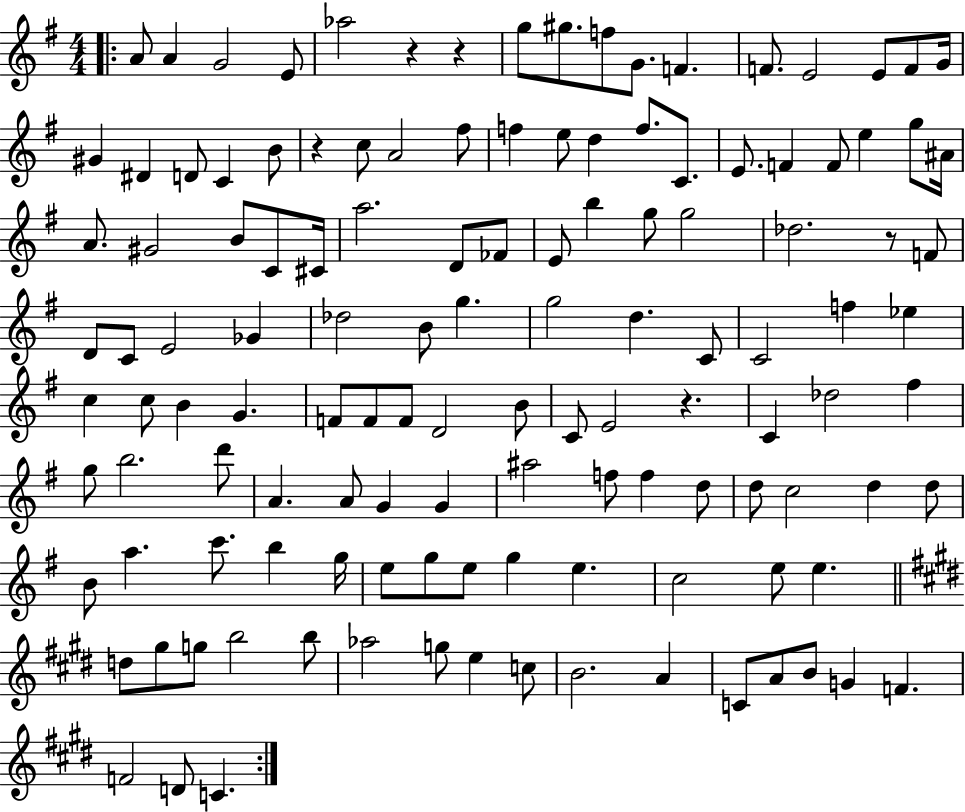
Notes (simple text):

A4/e A4/q G4/h E4/e Ab5/h R/q R/q G5/e G#5/e. F5/e G4/e. F4/q. F4/e. E4/h E4/e F4/e G4/s G#4/q D#4/q D4/e C4/q B4/e R/q C5/e A4/h F#5/e F5/q E5/e D5/q F5/e. C4/e. E4/e. F4/q F4/e E5/q G5/e A#4/s A4/e. G#4/h B4/e C4/e C#4/s A5/h. D4/e Fb4/e E4/e B5/q G5/e G5/h Db5/h. R/e F4/e D4/e C4/e E4/h Gb4/q Db5/h B4/e G5/q. G5/h D5/q. C4/e C4/h F5/q Eb5/q C5/q C5/e B4/q G4/q. F4/e F4/e F4/e D4/h B4/e C4/e E4/h R/q. C4/q Db5/h F#5/q G5/e B5/h. D6/e A4/q. A4/e G4/q G4/q A#5/h F5/e F5/q D5/e D5/e C5/h D5/q D5/e B4/e A5/q. C6/e. B5/q G5/s E5/e G5/e E5/e G5/q E5/q. C5/h E5/e E5/q. D5/e G#5/e G5/e B5/h B5/e Ab5/h G5/e E5/q C5/e B4/h. A4/q C4/e A4/e B4/e G4/q F4/q. F4/h D4/e C4/q.